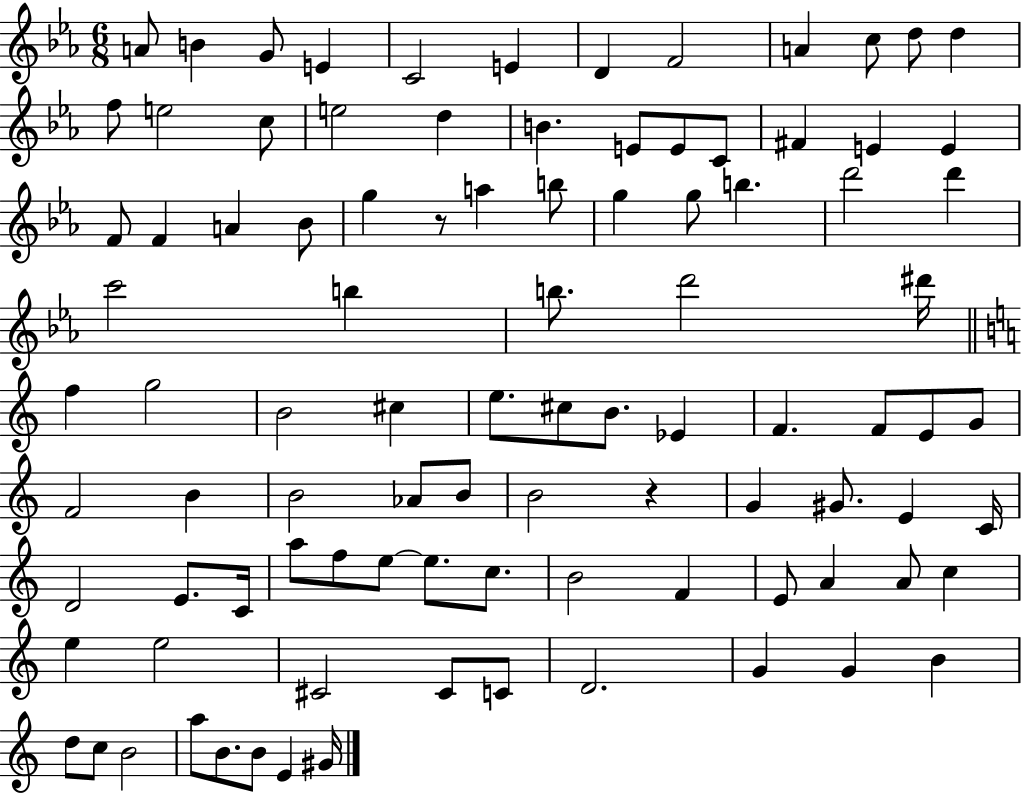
A4/e B4/q G4/e E4/q C4/h E4/q D4/q F4/h A4/q C5/e D5/e D5/q F5/e E5/h C5/e E5/h D5/q B4/q. E4/e E4/e C4/e F#4/q E4/q E4/q F4/e F4/q A4/q Bb4/e G5/q R/e A5/q B5/e G5/q G5/e B5/q. D6/h D6/q C6/h B5/q B5/e. D6/h D#6/s F5/q G5/h B4/h C#5/q E5/e. C#5/e B4/e. Eb4/q F4/q. F4/e E4/e G4/e F4/h B4/q B4/h Ab4/e B4/e B4/h R/q G4/q G#4/e. E4/q C4/s D4/h E4/e. C4/s A5/e F5/e E5/e E5/e. C5/e. B4/h F4/q E4/e A4/q A4/e C5/q E5/q E5/h C#4/h C#4/e C4/e D4/h. G4/q G4/q B4/q D5/e C5/e B4/h A5/e B4/e. B4/e E4/q G#4/s